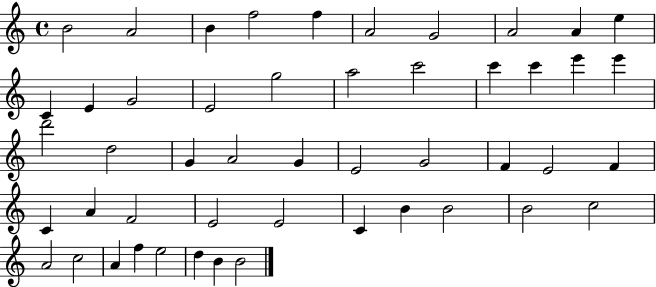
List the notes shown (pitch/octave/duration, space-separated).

B4/h A4/h B4/q F5/h F5/q A4/h G4/h A4/h A4/q E5/q C4/q E4/q G4/h E4/h G5/h A5/h C6/h C6/q C6/q E6/q E6/q D6/h D5/h G4/q A4/h G4/q E4/h G4/h F4/q E4/h F4/q C4/q A4/q F4/h E4/h E4/h C4/q B4/q B4/h B4/h C5/h A4/h C5/h A4/q F5/q E5/h D5/q B4/q B4/h